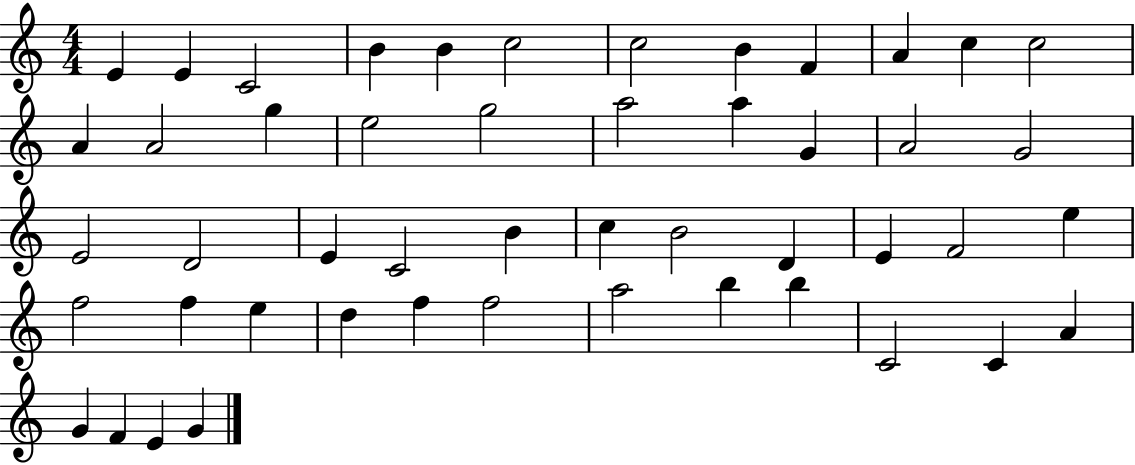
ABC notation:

X:1
T:
M:4/4
L:1/8
K:C
E2 E2 C4 | B2 B2 c4 | c4 B2 F2 | A2 c2 c4 |
A2 A4 g2 | e4 g4 | a4 a2 G2 | A4 G4 |
E4 D4 | E2 C4 B2 | c2 B4 D2 | E2 F4 e2 |
f4 f2 e2 | d2 f2 f4 | a4 b2 b2 | C4 C2 A2 |
G2 F2 E2 G2 |]